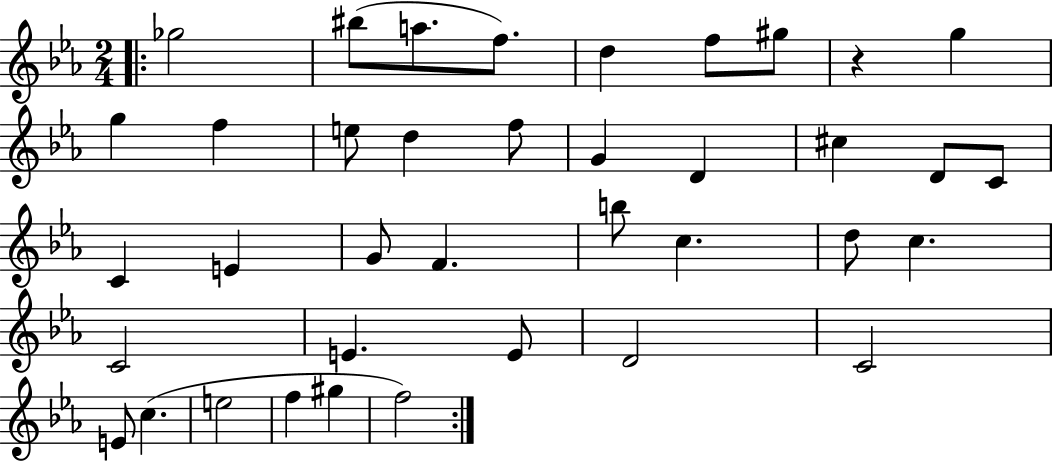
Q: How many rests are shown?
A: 1